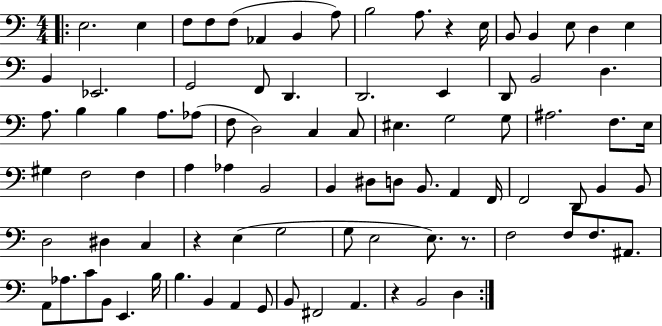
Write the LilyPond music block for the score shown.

{
  \clef bass
  \numericTimeSignature
  \time 4/4
  \key c \major
  \repeat volta 2 { \bar ".|:" e2. e4 | f8 f8 f8( aes,4 b,4 a8) | b2 a8. r4 e16 | b,8 b,4 e8 d4 e4 | \break b,4 ees,2. | g,2 f,8 d,4. | d,2. e,4 | d,8 b,2 d4. | \break a8. b4 b4 a8. aes8( | f8 d2) c4 c8 | eis4. g2 g8 | ais2. f8. e16 | \break gis4 f2 f4 | a4 aes4 b,2 | b,4 dis8 d8 b,8. a,4 f,16 | f,2 d,8 b,4 b,8 | \break d2 dis4 c4 | r4 e4( g2 | g8 e2 e8.) r8. | f2 f8 f8. ais,8. | \break a,8 aes8. c'8 b,8 e,4. b16 | b4. b,4 a,4 g,8 | b,8 fis,2 a,4. | r4 b,2 d4 | \break }
}